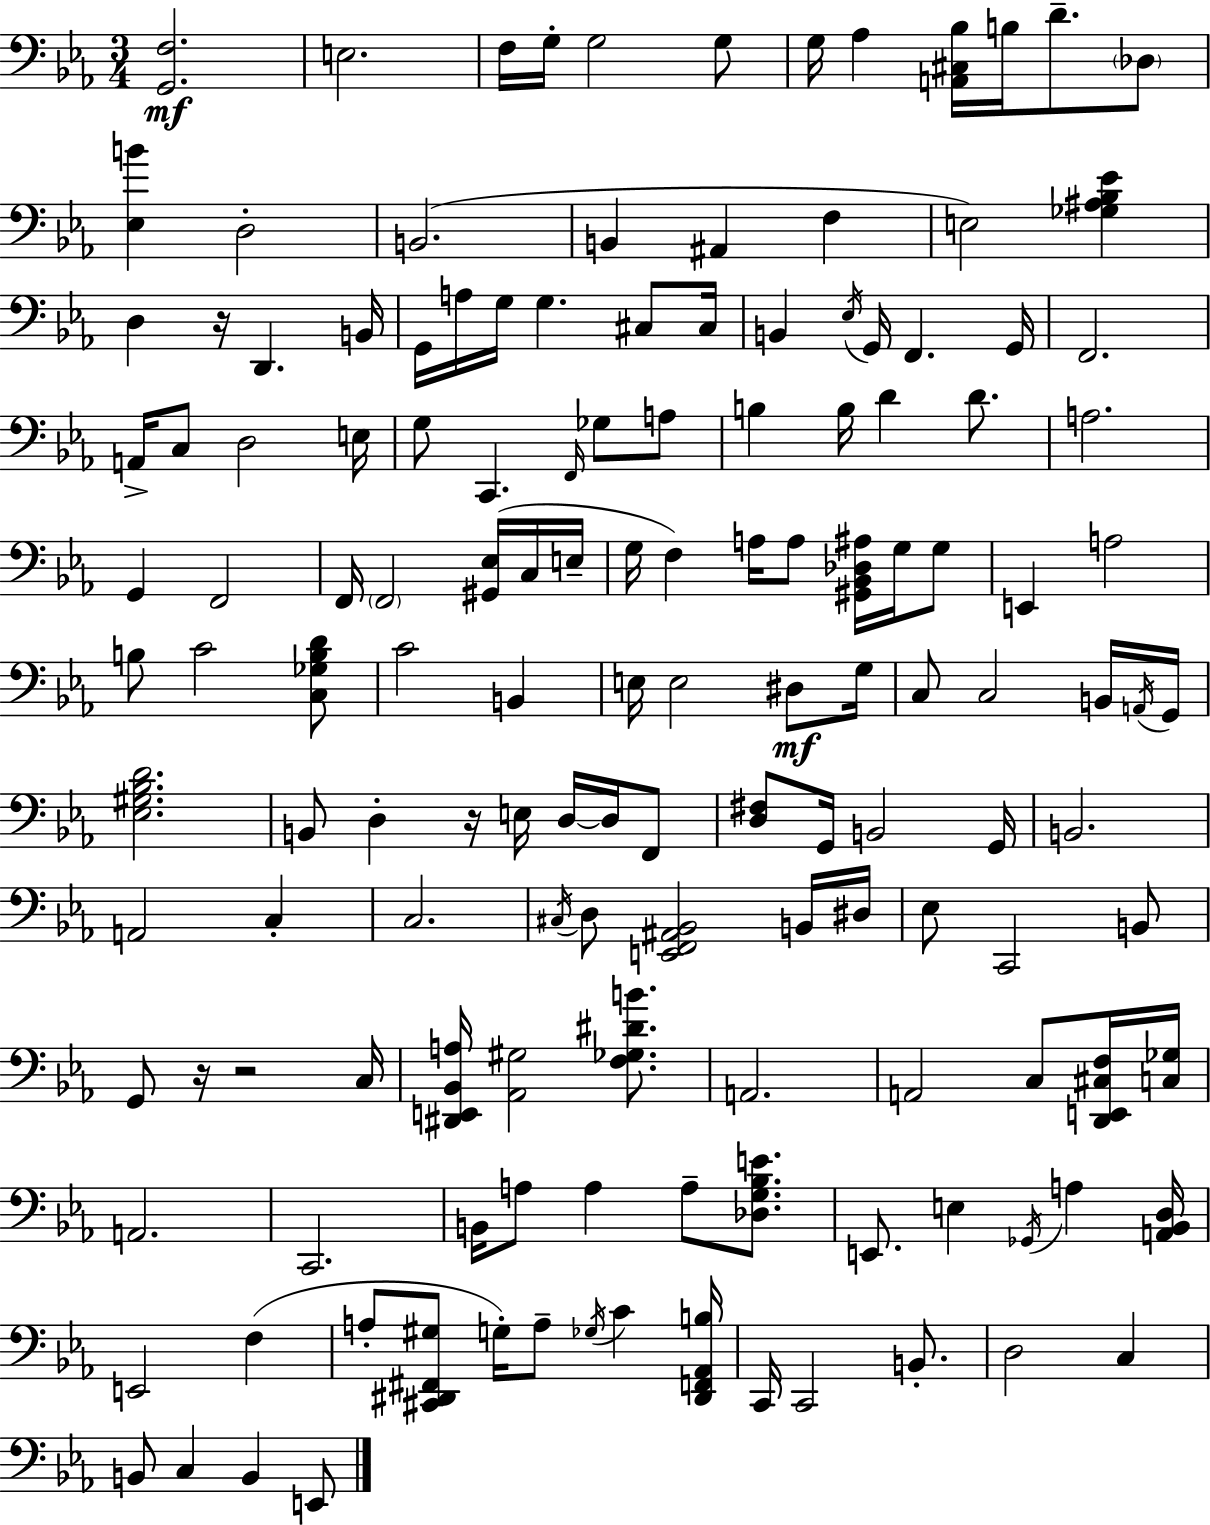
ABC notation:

X:1
T:
M:3/4
L:1/8
K:Eb clef=bass
!mf![G,,F,]6 | =E,6 | F,/2 .G,/2 G,4 G, | G,/2 A,2 [=A,,^C,B,]/2 =B,/2 !tenuto!D3/2 _D, |
[E,=B]2 .D,4 | (=B,,6 | =B,,2 ^A,,2 F,2 | =E,4) [_G,^A,B,_E]2 |
D,2 z/2 D,,3 =B,,/2 | G,,/2 =A,/2 G,/2 G,3 ^C, ^C,/2 | =B,,2 {/E,/2} G,,/2 F,,3 G,,/2 | F,,6 |
!accent!=A,,/2 C, D,4 =E,/2 | G, C,,3 {F,,/2} _G, =A, | =B,2 =B,/2 D2 D3/2 | =A,6 |
G,,2 F,,4 | F,,/2 F,,4 ([^G,,E,]/2 C,/2 !tenuto!=E,/2 | G,/2 F,2) =A,/2 =A, [^G,,B,,_D,^A,]/2 =G,/2 =G, | =E,,2 =A,4 |
=B, C4 [C,_G,=B,D] | C4 =B,,2 | =E,/2 =E,4 !mf!^D, G,/2 | C, C,4 =B,,/2 {/=A,,/2} G,,/2 |
[E,^G,B,D]6 | =B,, .D,2 z/2 =E,/2 D,/2- D,/2 F,, | [D,^F,] G,,/2 =B,,4 G,,/2 | =B,,6 |
=A,,4 .C,2 | C,6 | {/^C,/2} D, [=E,,F,,^A,,B,,]4 =B,,/2 ^D,/2 | E, C,,4 =B,, |
G,, z/2 z4 C,/2 | [^D,,=E,,B,,=A,]/2 [_A,,^G,]4 [F,_G,^D=B]3/2 | =A,,6 | =A,,4 C, [D,,=E,,^C,F,]/2 [=C,_G,]/2 |
=A,,6 | C,,6 | =B,,/2 =A, =A,2 !tenuto!=A, [_D,G,_B,=E]3/2 | =E,,3/2 =E,2 {/_G,,/2} =A,2 [=A,,B,,D,]/2 |
=E,,4 (F,2 | .=A, [^C,,^D,,^F,,^G,] .=G,/2) !tenuto!=A, {/_G,/2} =C2 [^D,,=F,,_A,,=B,]/2 | C,,/2 C,,4 .=B,,3/2 | D,4 C,2 |
=B,, C,2 =B,,2 =E,, |]